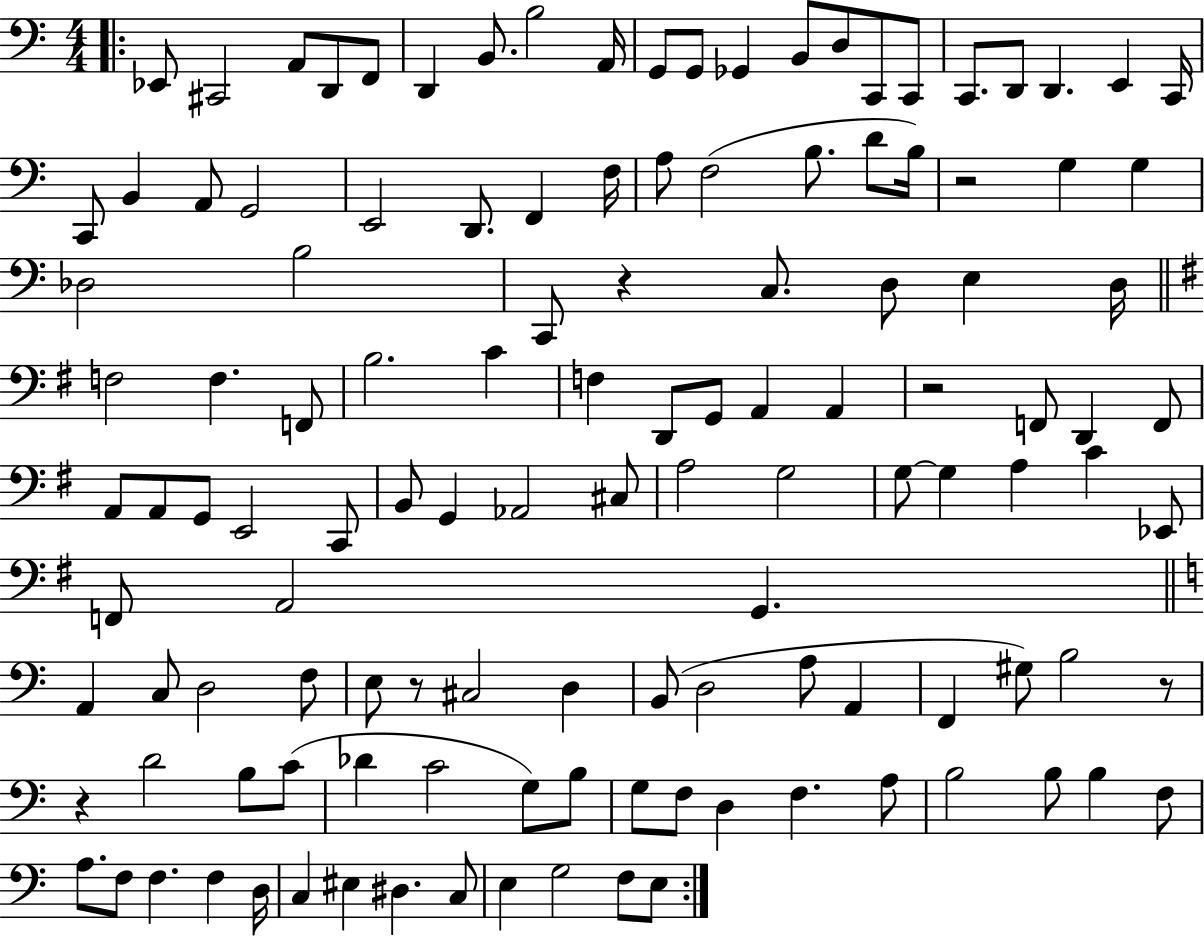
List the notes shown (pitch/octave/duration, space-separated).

Eb2/e C#2/h A2/e D2/e F2/e D2/q B2/e. B3/h A2/s G2/e G2/e Gb2/q B2/e D3/e C2/e C2/e C2/e. D2/e D2/q. E2/q C2/s C2/e B2/q A2/e G2/h E2/h D2/e. F2/q F3/s A3/e F3/h B3/e. D4/e B3/s R/h G3/q G3/q Db3/h B3/h C2/e R/q C3/e. D3/e E3/q D3/s F3/h F3/q. F2/e B3/h. C4/q F3/q D2/e G2/e A2/q A2/q R/h F2/e D2/q F2/e A2/e A2/e G2/e E2/h C2/e B2/e G2/q Ab2/h C#3/e A3/h G3/h G3/e G3/q A3/q C4/q Eb2/e F2/e A2/h G2/q. A2/q C3/e D3/h F3/e E3/e R/e C#3/h D3/q B2/e D3/h A3/e A2/q F2/q G#3/e B3/h R/e R/q D4/h B3/e C4/e Db4/q C4/h G3/e B3/e G3/e F3/e D3/q F3/q. A3/e B3/h B3/e B3/q F3/e A3/e. F3/e F3/q. F3/q D3/s C3/q E#3/q D#3/q. C3/e E3/q G3/h F3/e E3/e